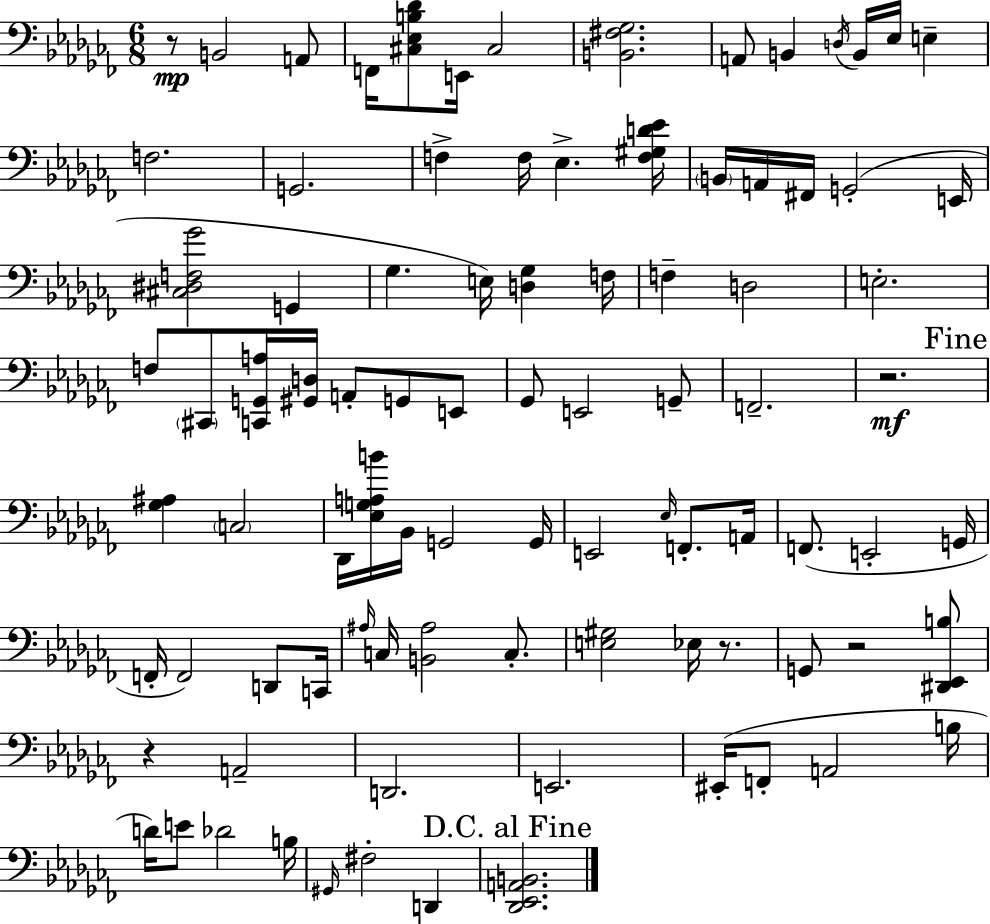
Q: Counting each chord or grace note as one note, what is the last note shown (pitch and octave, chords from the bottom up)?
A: [Db2,Eb2,A2,B2]